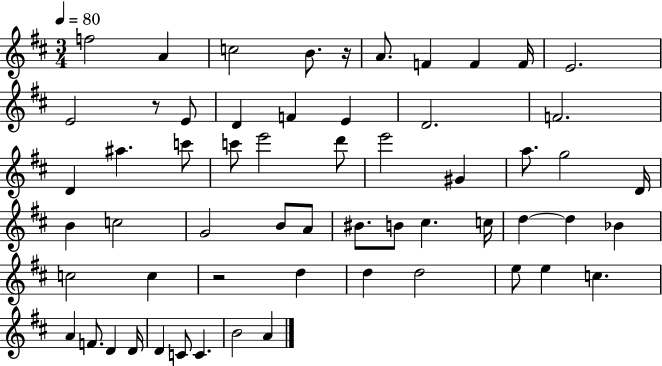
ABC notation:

X:1
T:
M:3/4
L:1/8
Q:1/4=80
K:D
=f4 A2 | =c4 B3/2 z/2 | A3/2 =F2 =F2 =F/2 | E6 |
E4 z E | D2 =F2 E2 | D6 | =F6 |
D2 ^a3 =c' | =c' e'4 d' | e'4 ^G2 | a3/2 g4 D/2 |
B2 =c4 | G4 B A | ^B3/2 =B c3 =c/2 | d2- d2 _B2 |
=c4 =c2 | z4 d2 | d2 d4 | e e2 =c3 |
A2 =F3/2 D2 D/2 | D2 =C =C3 | B4 A2 |]